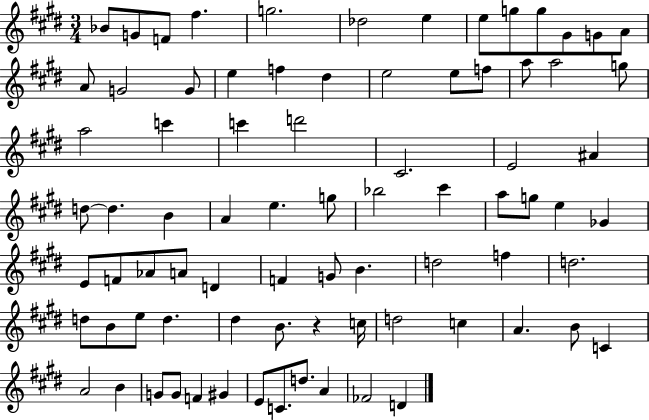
{
  \clef treble
  \numericTimeSignature
  \time 3/4
  \key e \major
  bes'8 g'8 f'8 fis''4. | g''2. | des''2 e''4 | e''8 g''8 g''8 gis'8 g'8 a'8 | \break a'8 g'2 g'8 | e''4 f''4 dis''4 | e''2 e''8 f''8 | a''8 a''2 g''8 | \break a''2 c'''4 | c'''4 d'''2 | cis'2. | e'2 ais'4 | \break d''8~ d''4. b'4 | a'4 e''4. g''8 | bes''2 cis'''4 | a''8 g''8 e''4 ges'4 | \break e'8 f'8 aes'8 a'8 d'4 | f'4 g'8 b'4. | d''2 f''4 | d''2. | \break d''8 b'8 e''8 d''4. | dis''4 b'8. r4 c''16 | d''2 c''4 | a'4. b'8 c'4 | \break a'2 b'4 | g'8 g'8 f'4 gis'4 | e'8 c'8. d''8. a'4 | fes'2 d'4 | \break \bar "|."
}